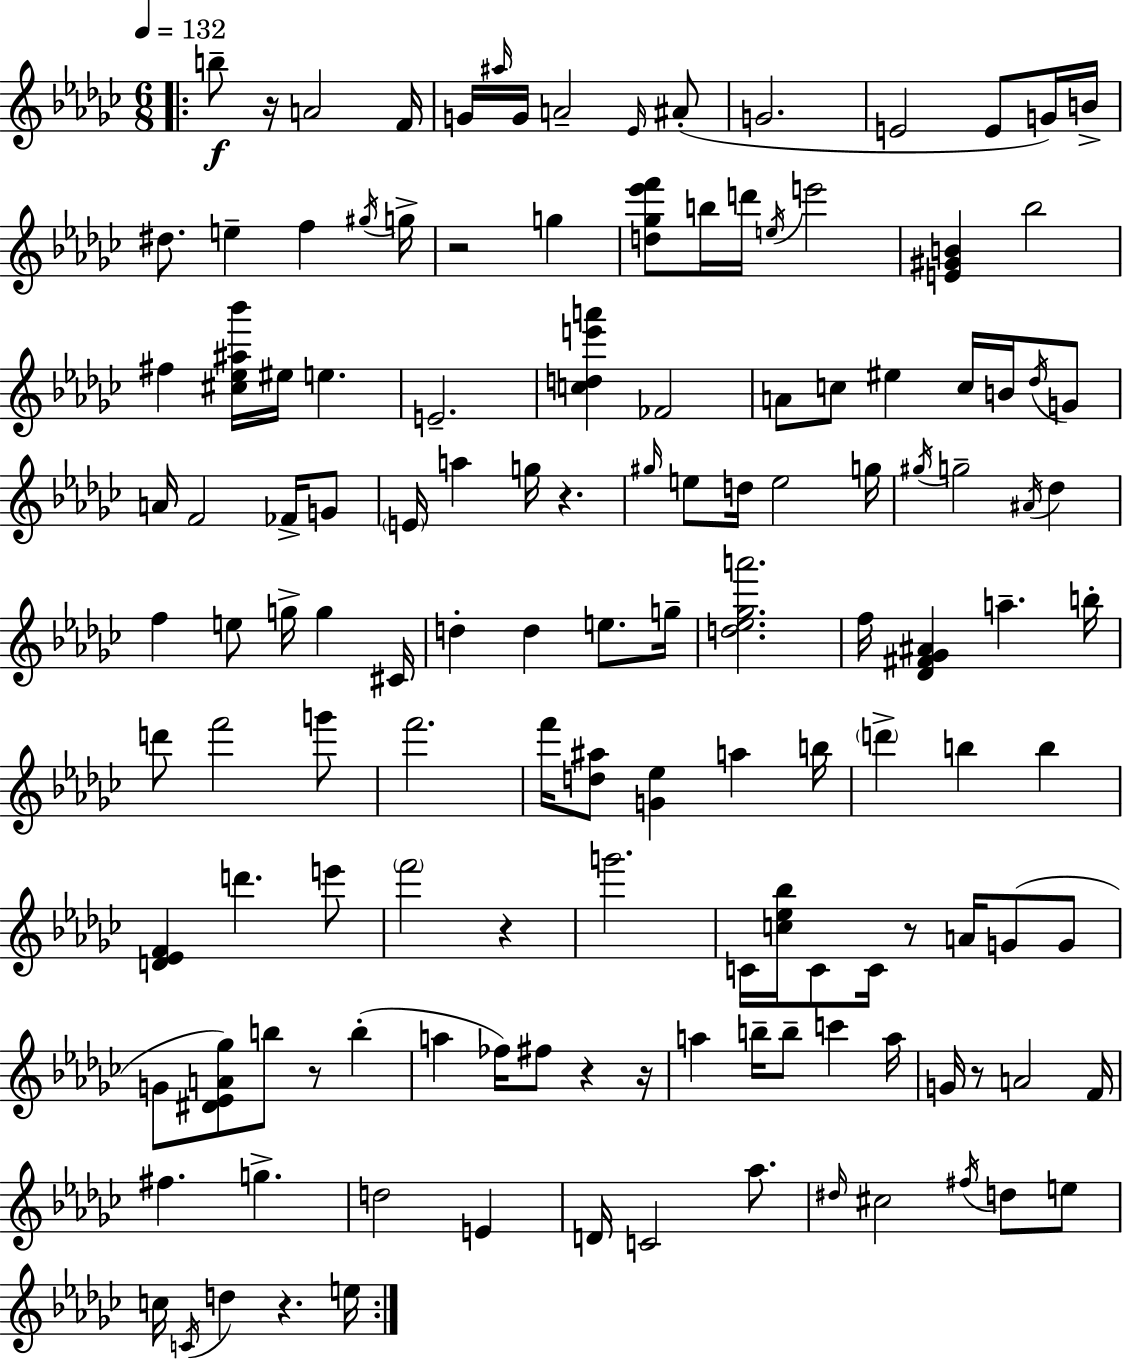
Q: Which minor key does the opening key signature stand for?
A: Eb minor